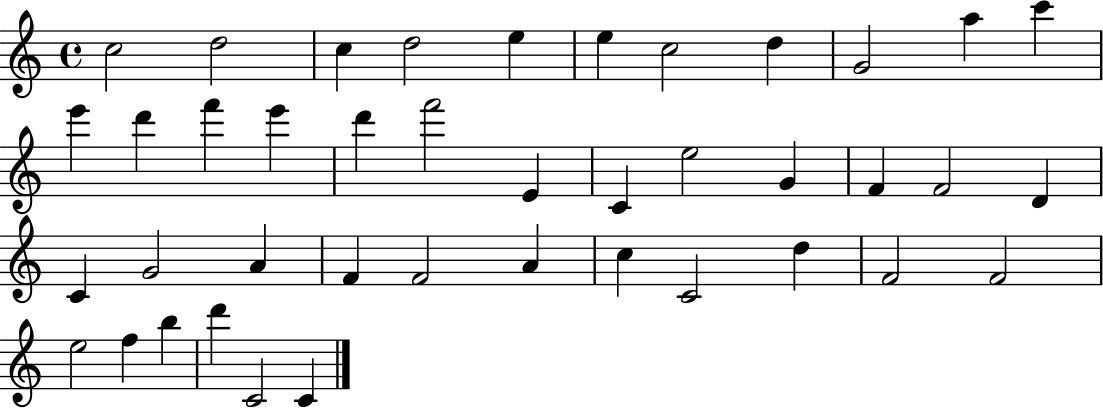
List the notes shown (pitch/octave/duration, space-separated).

C5/h D5/h C5/q D5/h E5/q E5/q C5/h D5/q G4/h A5/q C6/q E6/q D6/q F6/q E6/q D6/q F6/h E4/q C4/q E5/h G4/q F4/q F4/h D4/q C4/q G4/h A4/q F4/q F4/h A4/q C5/q C4/h D5/q F4/h F4/h E5/h F5/q B5/q D6/q C4/h C4/q